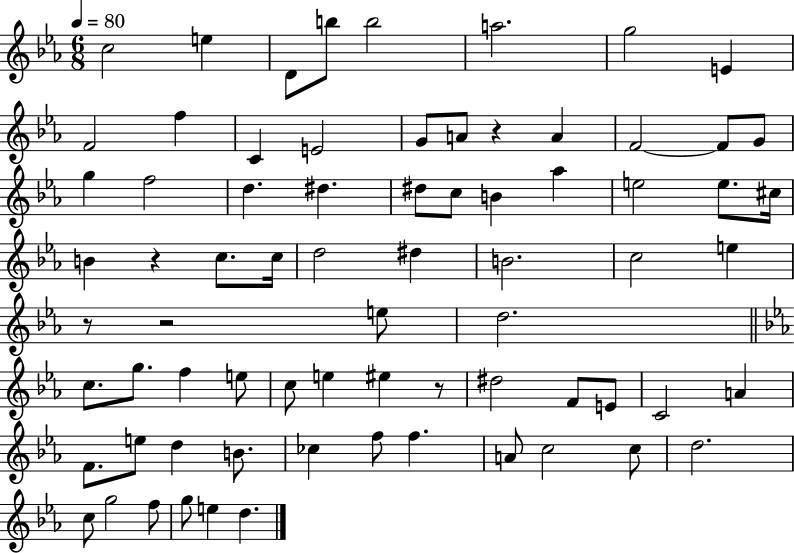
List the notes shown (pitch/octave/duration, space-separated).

C5/h E5/q D4/e B5/e B5/h A5/h. G5/h E4/q F4/h F5/q C4/q E4/h G4/e A4/e R/q A4/q F4/h F4/e G4/e G5/q F5/h D5/q. D#5/q. D#5/e C5/e B4/q Ab5/q E5/h E5/e. C#5/s B4/q R/q C5/e. C5/s D5/h D#5/q B4/h. C5/h E5/q R/e R/h E5/e D5/h. C5/e. G5/e. F5/q E5/e C5/e E5/q E#5/q R/e D#5/h F4/e E4/e C4/h A4/q F4/e. E5/e D5/q B4/e. Cb5/q F5/e F5/q. A4/e C5/h C5/e D5/h. C5/e G5/h F5/e G5/e E5/q D5/q.